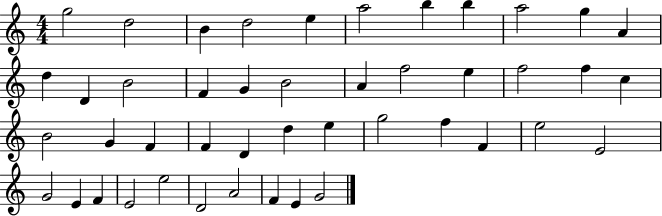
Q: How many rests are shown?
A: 0